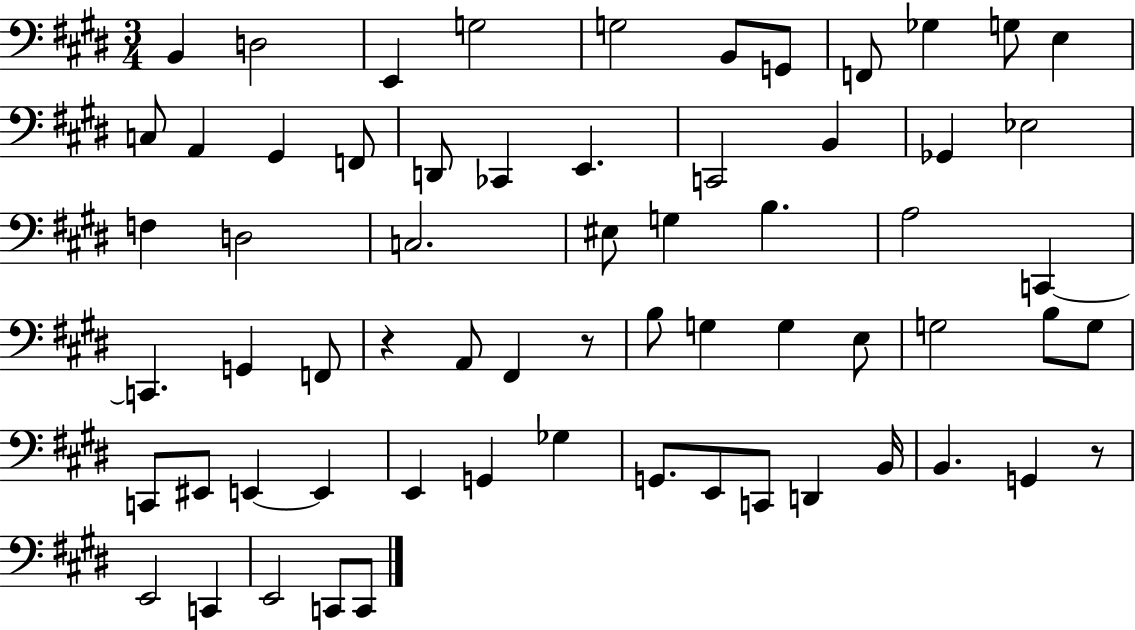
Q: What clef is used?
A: bass